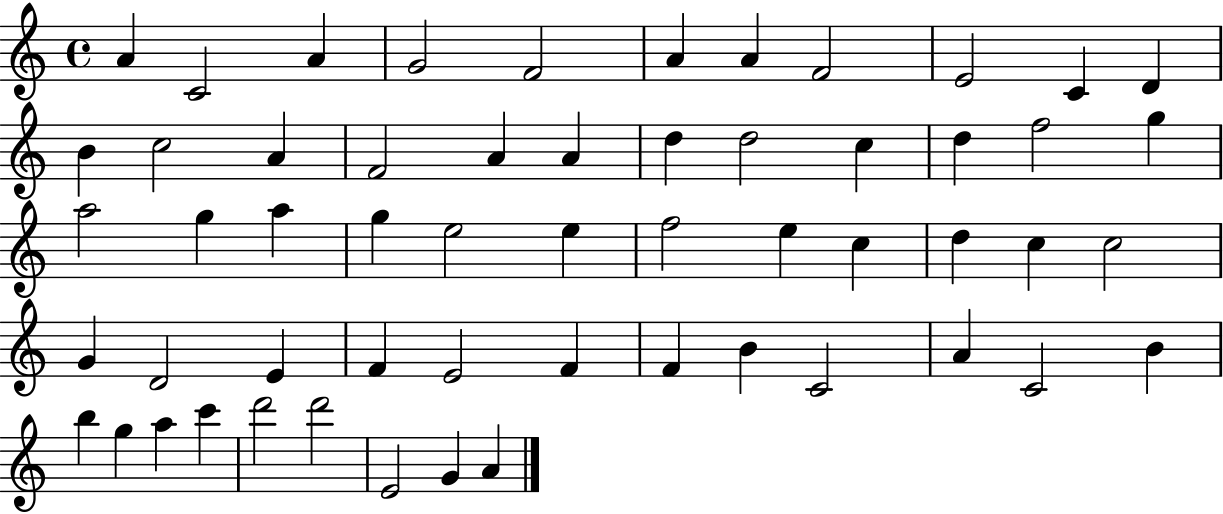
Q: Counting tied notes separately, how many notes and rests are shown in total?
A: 56